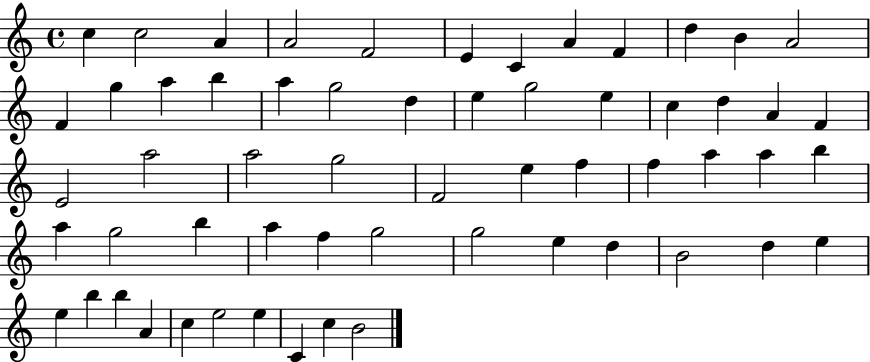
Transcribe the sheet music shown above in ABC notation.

X:1
T:
M:C
L:1/8
K:C
c2 c4 A2 | A4 F4 | E2 C2 A2 F2 | d2 B2 A4 |
F2 g2 a2 b2 | a2 g4 d2 | e2 g4 e2 | c2 d2 A2 F2 |
E4 a4 | a4 g4 | F4 e2 f2 | f2 a2 a2 b2 |
a2 g4 b2 | a2 f2 g4 | g4 e2 d2 | B4 d2 e2 |
e2 b2 b2 A2 | c2 e4 e2 | C2 c2 B4 |]